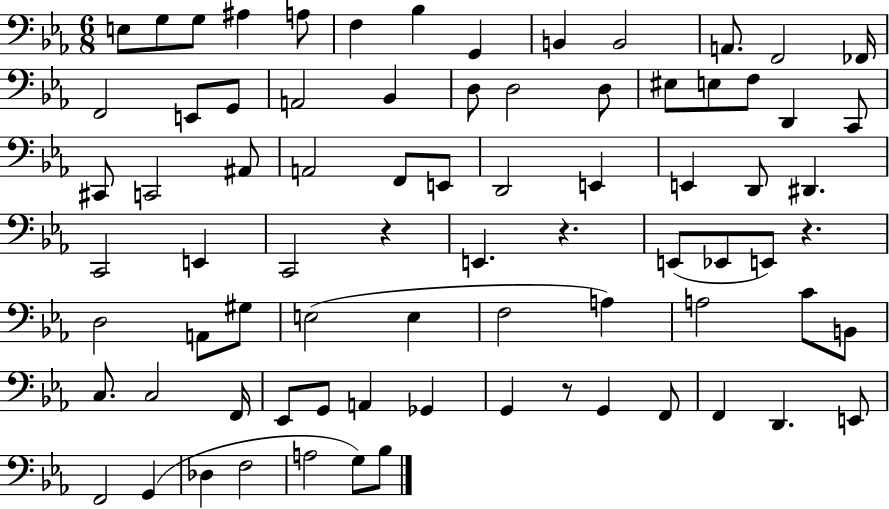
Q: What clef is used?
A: bass